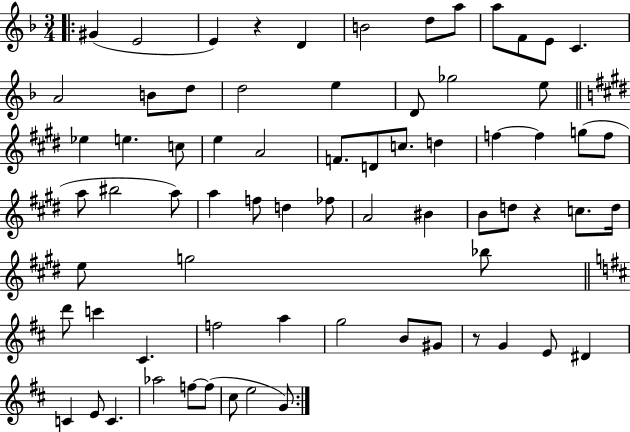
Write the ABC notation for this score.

X:1
T:
M:3/4
L:1/8
K:F
|: (^G2 E4 | E2) z2 D2 | =B4 d a | a F E C3 |
A4 =B d | d4 e2 | D _g4 e ||
K:E
_e2 =e3 =c | e2 A4 | =F3/2 =D =c3/2 =d2 | =f2- =f2 (=g =f |
a ^b4 a) | a2 =f =d2 _f | A4 ^B2 | B =d z2 =c3/2 =d/2 |
e =g4 _b ||
K:Bm
d' =c'2 ^C3 | =f4 a2 | g4 B ^G | z G2 E ^D2 |
=C2 E =C3 | _a4 =f- (=f | c e4 G) :|